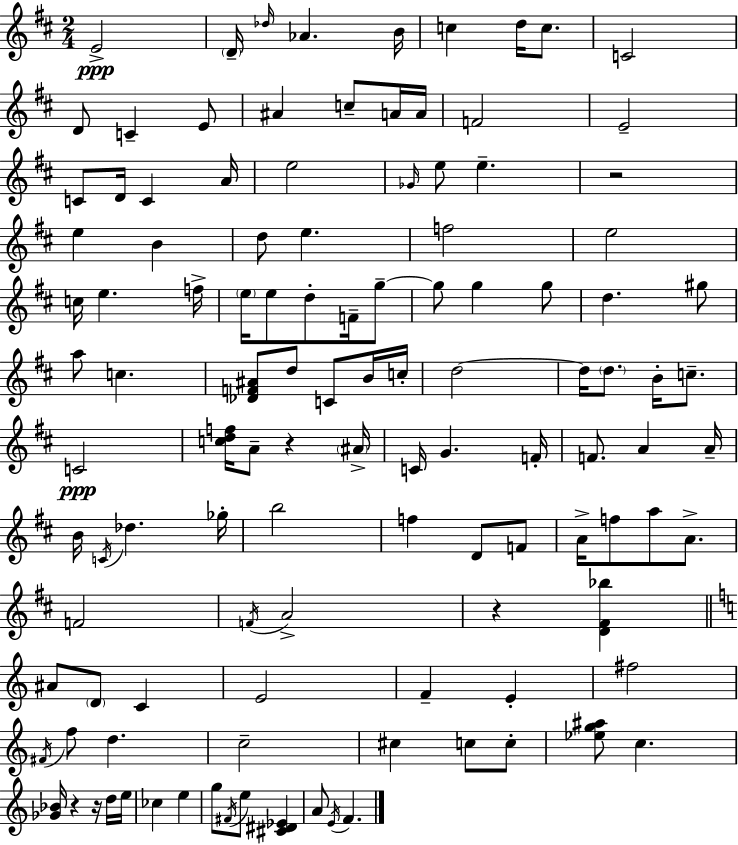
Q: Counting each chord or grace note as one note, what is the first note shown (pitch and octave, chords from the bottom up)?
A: E4